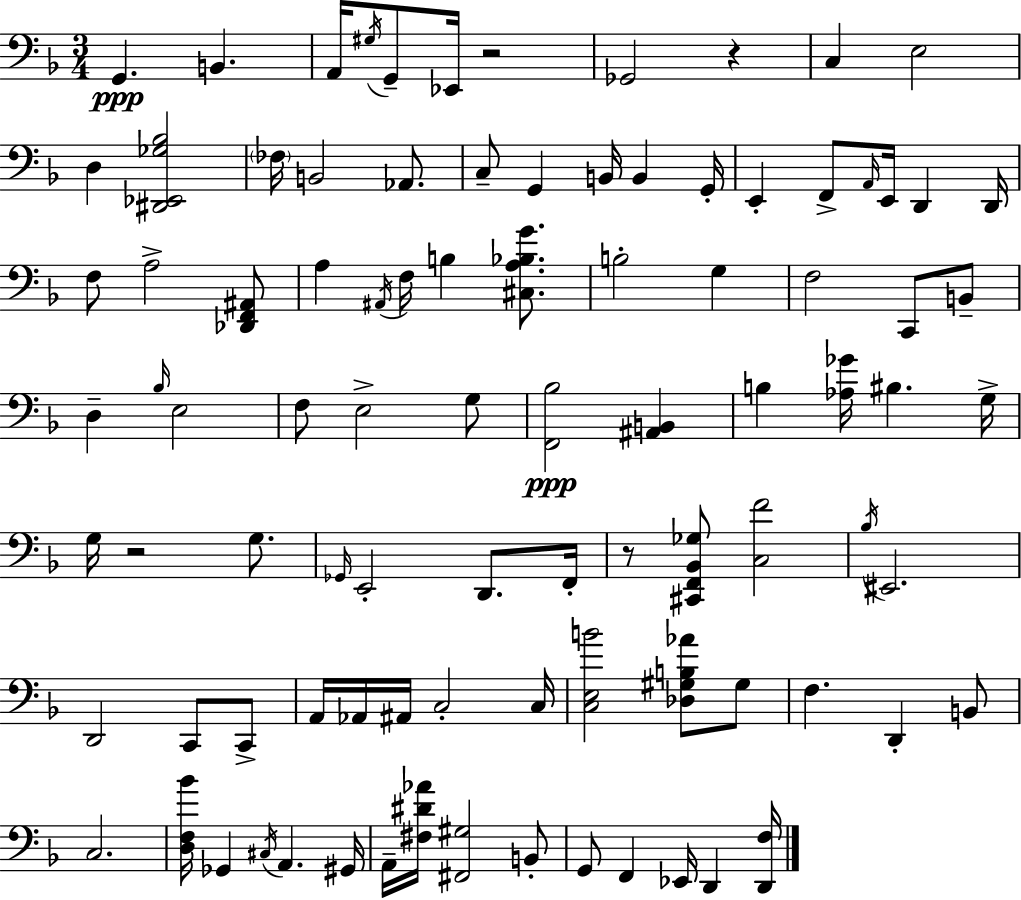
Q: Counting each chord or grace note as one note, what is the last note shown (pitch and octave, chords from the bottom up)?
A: [D2,F3]